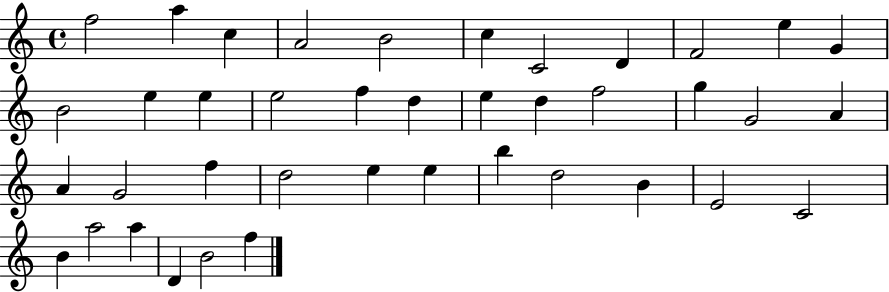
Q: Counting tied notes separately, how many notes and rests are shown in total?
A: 40